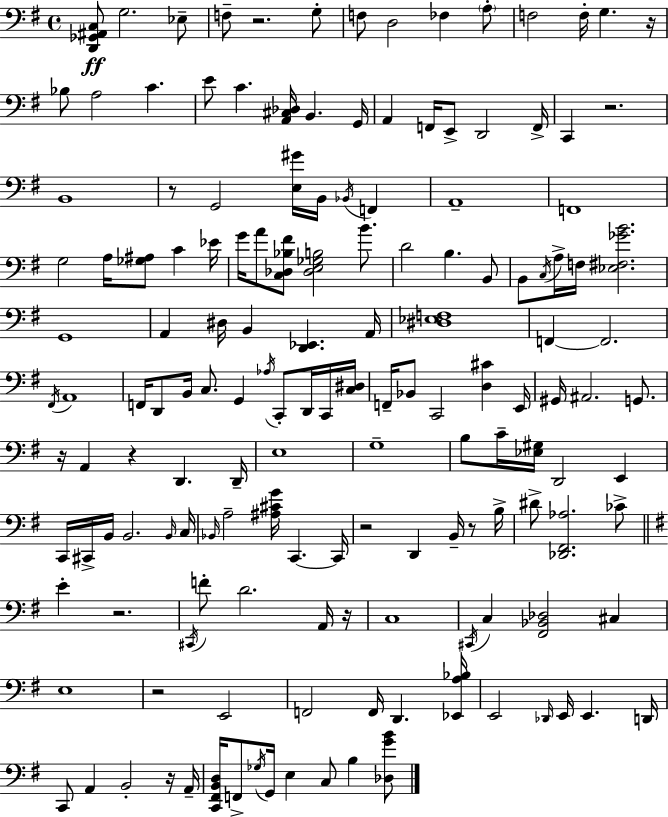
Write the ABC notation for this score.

X:1
T:
M:C
L:1/8
K:Em clef=bass
!ff![D,,_G,,^A,,C,] =G,6 !tenuto!_E, | !tenuto!=F, z6 .G, | =F, D,4 _F,2 .A, | =F,4 .=F,/2 G,3 z/2 |
_B, A,4 C3 | E C3 [A,,^C,_D,]/2 B,,3 G,,/2 | A,,2 =F,,/2 !accent!E,, D,,4 !accent!=F,,/2 | C,,2 z6 |
B,,8 | z G,,4 [E,^G]/2 B,,/2 {/_B,,/2} =F,,2 | !tenuto!A,,8 | =F,,8 |
G,4 A,/2 [_G,^A,] C2 _E/2 | G/2 A [C,_D,_B,F] [_D,E,_G,=B,]4 =B3/2 | D4 B,3 B,, | B,, {/C,/2} !accent!A,/2 =F,/2 [_E,^F,_GB]6 |
G,,8 | A,,2 ^D,/2 B,,2 [=D,,_E,,]3 A,,/2 | [^D,_E,=F,]8 | =F,,2- =F,,6 |
{/F,,/2} A,,8 | =F,,/2 D,, B,,/2 C,3/2 G,,2 {/_A,/2} .C,, D,,/2 C,,/2 [C,^D,]/2 | !tenuto!=F,,/2 _B,, C,,4 [D,^C]2 E,,/2 | ^G,,/2 ^A,,6 =G,,3/2 |
z/2 A,,2 z2 D,,3 !tenuto!D,,/2 | E,8 | !tenuto!G,8 | B, !tenuto!C/2 [_E,^G,]/2 D,,4 =E,,2 |
C,,/2 !accent!^C,,/2 B,,/2 B,,6 {B,,/2} =C,/2 | {_B,,/2} !tenuto!A,4 [^A,^CG]/2 =C,,3- =C,,/2 | z4 D,,2 !tenuto!B,,/2 z !accent!B,/2 | !accent!^D [_D,,F,,_A,]6 !accent!_C ||
K:G clef=bass
.E2 z6 | {/^C,,/2} .=F D6 A,,/2 z/2 | C,8 | {/^C,,/2} =C,2 [F,,_B,,_D,]4 ^C,2 |
E,8 | z4 E,,4 | =F,,4 =F,,/2 D,,3 [_E,,A,_B,]/2 | E,,4 {_D,,/2} E,,/2 E,,3 =D,,/2 |
C,, A,,2 .B,,4 z/2 !tenuto!A,,/2 | [C,,F,,B,,D,]/2 !accent!=F,, {/_G,/2} =G,,/2 E,2 C, B,2 [_D,=GB] |]